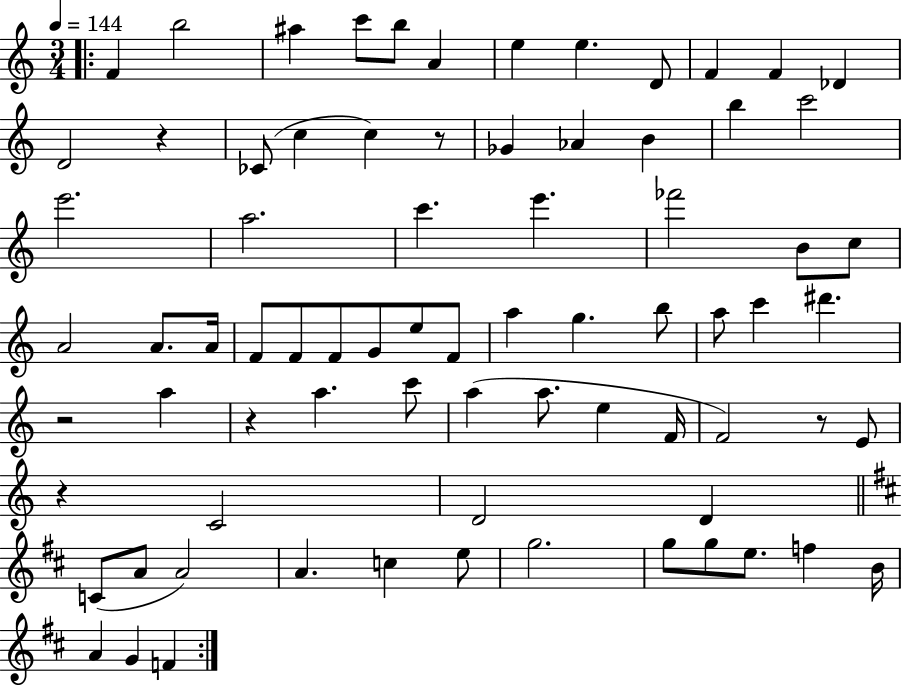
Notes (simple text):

F4/q B5/h A#5/q C6/e B5/e A4/q E5/q E5/q. D4/e F4/q F4/q Db4/q D4/h R/q Cb4/e C5/q C5/q R/e Gb4/q Ab4/q B4/q B5/q C6/h E6/h. A5/h. C6/q. E6/q. Fb6/h B4/e C5/e A4/h A4/e. A4/s F4/e F4/e F4/e G4/e E5/e F4/e A5/q G5/q. B5/e A5/e C6/q D#6/q. R/h A5/q R/q A5/q. C6/e A5/q A5/e. E5/q F4/s F4/h R/e E4/e R/q C4/h D4/h D4/q C4/e A4/e A4/h A4/q. C5/q E5/e G5/h. G5/e G5/e E5/e. F5/q B4/s A4/q G4/q F4/q